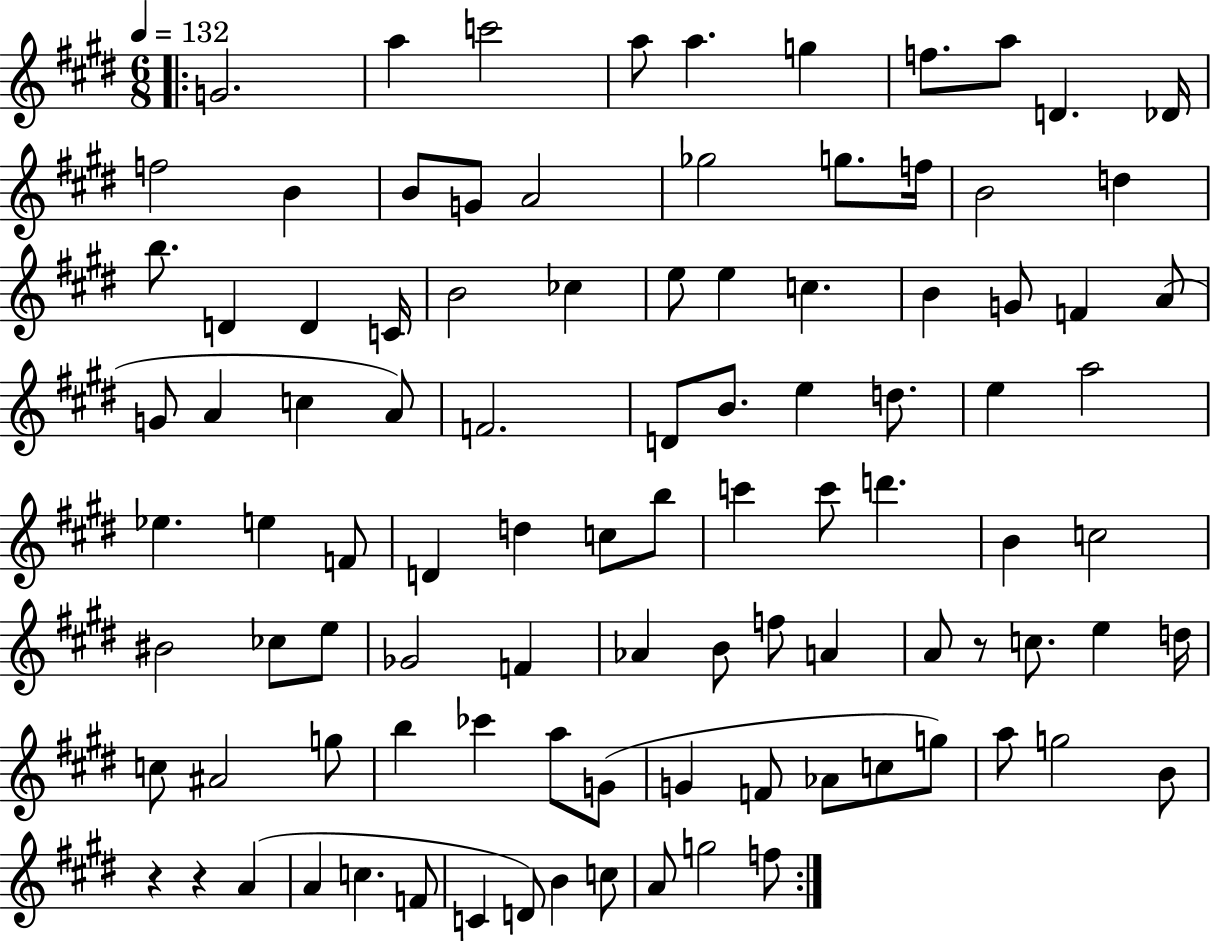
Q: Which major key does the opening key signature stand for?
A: E major